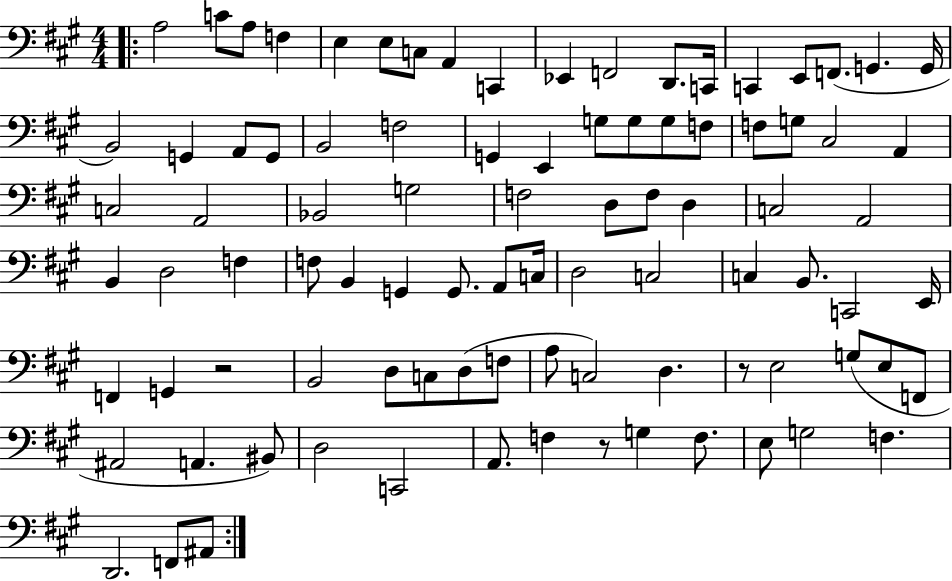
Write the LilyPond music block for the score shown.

{
  \clef bass
  \numericTimeSignature
  \time 4/4
  \key a \major
  \repeat volta 2 { \bar ".|:" a2 c'8 a8 f4 | e4 e8 c8 a,4 c,4 | ees,4 f,2 d,8. c,16 | c,4 e,8 f,8.( g,4. g,16 | \break b,2) g,4 a,8 g,8 | b,2 f2 | g,4 e,4 g8 g8 g8 f8 | f8 g8 cis2 a,4 | \break c2 a,2 | bes,2 g2 | f2 d8 f8 d4 | c2 a,2 | \break b,4 d2 f4 | f8 b,4 g,4 g,8. a,8 c16 | d2 c2 | c4 b,8. c,2 e,16 | \break f,4 g,4 r2 | b,2 d8 c8 d8( f8 | a8 c2) d4. | r8 e2 g8( e8 f,8 | \break ais,2 a,4. bis,8) | d2 c,2 | a,8. f4 r8 g4 f8. | e8 g2 f4. | \break d,2. f,8 ais,8 | }
}